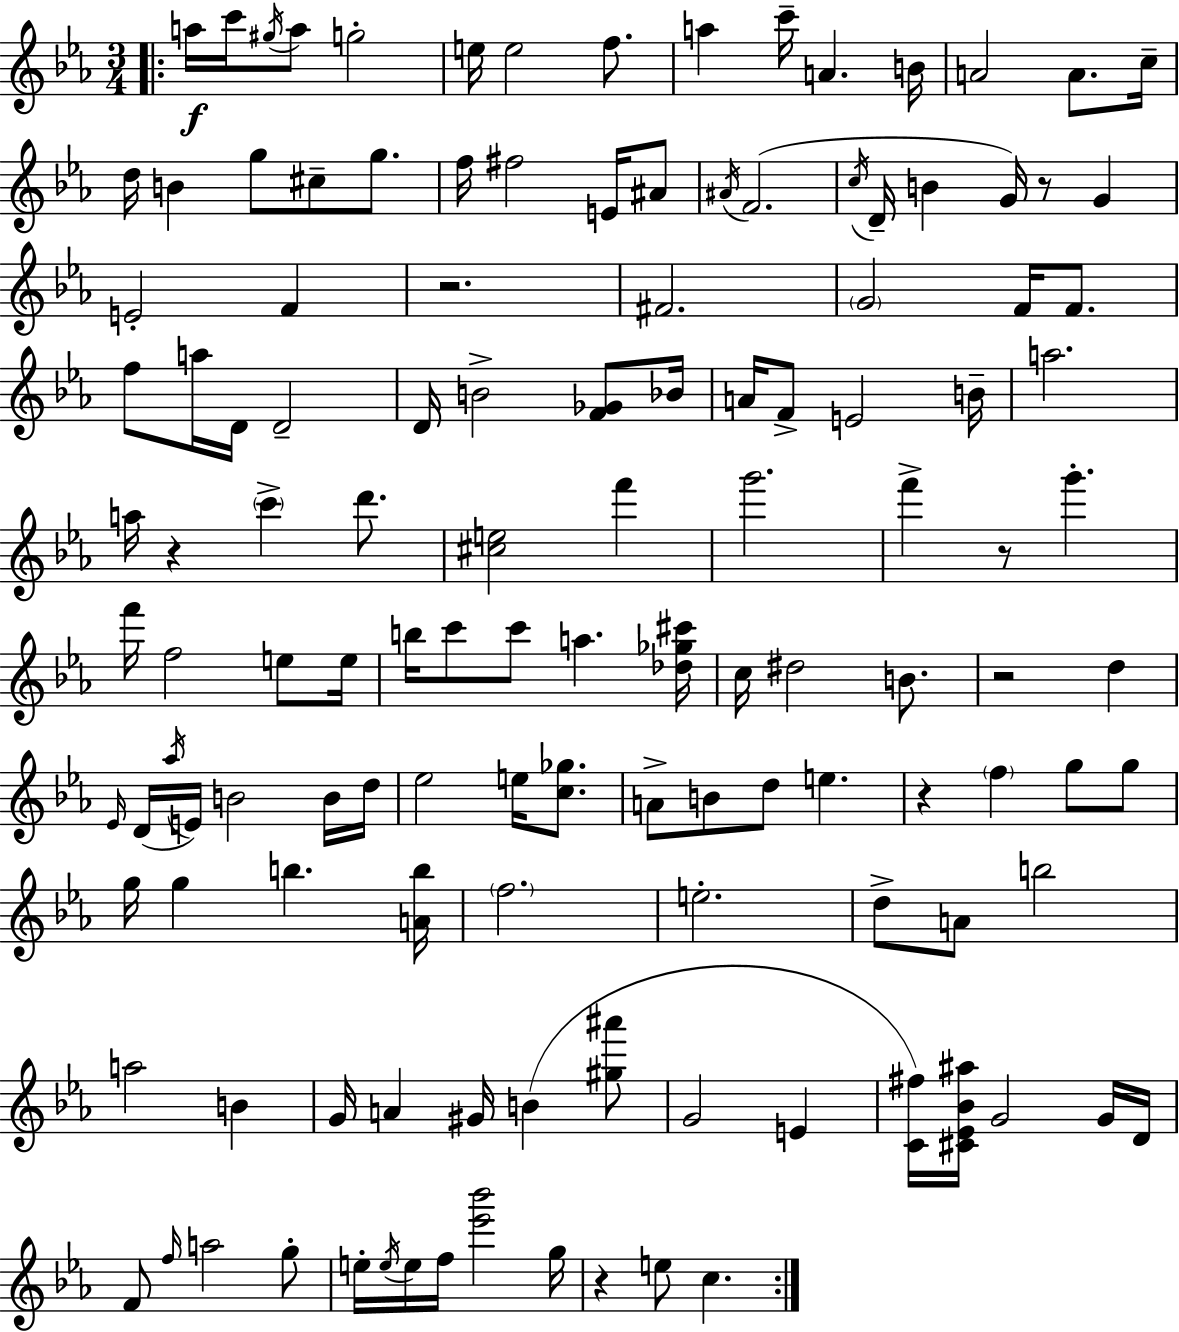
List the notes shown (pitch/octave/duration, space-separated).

A5/s C6/s {G#5/s} A5/e G5/h E5/s E5/h F5/e. A5/q C6/s A4/q. B4/s A4/h A4/e. C5/s D5/s B4/q G5/e C#5/e G5/e. F5/s F#5/h E4/s A#4/e {A#4/s} F4/h. {C5/s} D4/s B4/q G4/s R/e G4/q E4/h F4/q R/h. F#4/h. G4/h F4/s F4/e. F5/e A5/s D4/s D4/h D4/s B4/h [F4,Gb4]/e Bb4/s A4/s F4/e E4/h B4/s A5/h. A5/s R/q C6/q D6/e. [C#5,E5]/h F6/q G6/h. F6/q R/e G6/q. F6/s F5/h E5/e E5/s B5/s C6/e C6/e A5/q. [Db5,Gb5,C#6]/s C5/s D#5/h B4/e. R/h D5/q {Eb4/s} D4/s {Ab5/s} E4/s B4/h B4/s D5/s Eb5/h E5/s [C5,Gb5]/e. A4/e B4/e D5/e E5/q. R/q F5/q G5/e G5/e G5/s G5/q B5/q. [A4,B5]/s F5/h. E5/h. D5/e A4/e B5/h A5/h B4/q G4/s A4/q G#4/s B4/q [G#5,A#6]/e G4/h E4/q [C4,F#5]/s [C#4,Eb4,Bb4,A#5]/s G4/h G4/s D4/s F4/e {F5/s} A5/h G5/e E5/s {E5/s} E5/s F5/s [Eb6,Bb6]/h G5/s R/q E5/e C5/q.